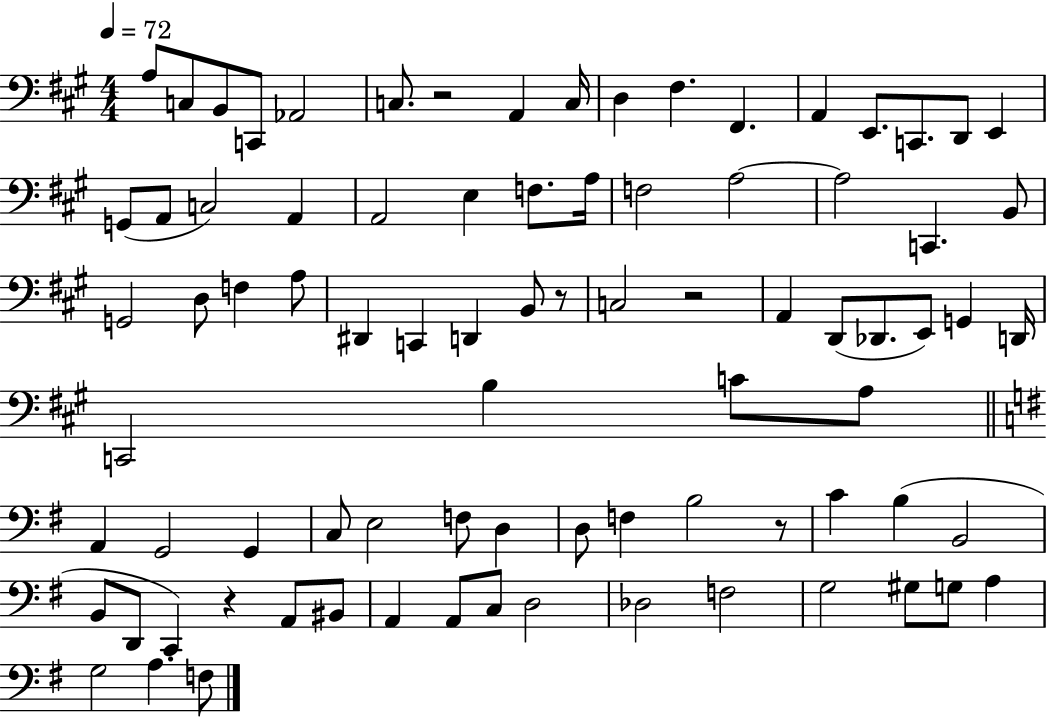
A3/e C3/e B2/e C2/e Ab2/h C3/e. R/h A2/q C3/s D3/q F#3/q. F#2/q. A2/q E2/e. C2/e. D2/e E2/q G2/e A2/e C3/h A2/q A2/h E3/q F3/e. A3/s F3/h A3/h A3/h C2/q. B2/e G2/h D3/e F3/q A3/e D#2/q C2/q D2/q B2/e R/e C3/h R/h A2/q D2/e Db2/e. E2/e G2/q D2/s C2/h B3/q C4/e A3/e A2/q G2/h G2/q C3/e E3/h F3/e D3/q D3/e F3/q B3/h R/e C4/q B3/q B2/h B2/e D2/e C2/q R/q A2/e B#2/e A2/q A2/e C3/e D3/h Db3/h F3/h G3/h G#3/e G3/e A3/q G3/h A3/q. F3/e